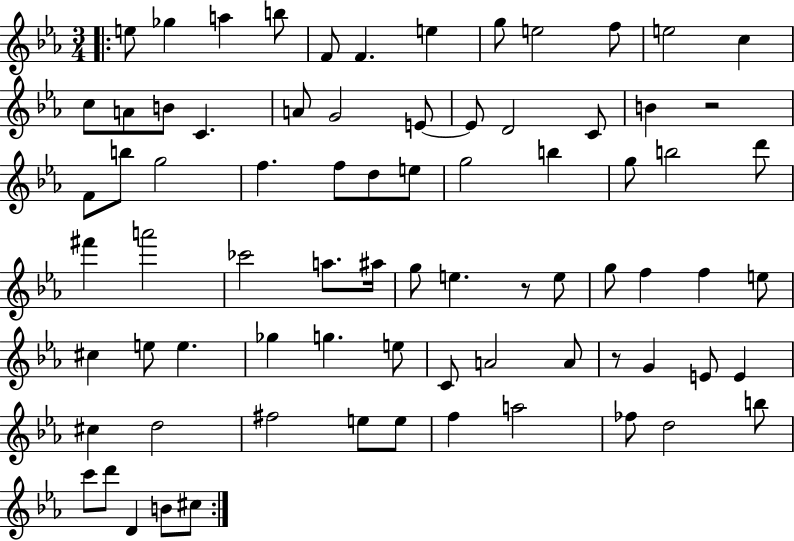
E5/e Gb5/q A5/q B5/e F4/e F4/q. E5/q G5/e E5/h F5/e E5/h C5/q C5/e A4/e B4/e C4/q. A4/e G4/h E4/e E4/e D4/h C4/e B4/q R/h F4/e B5/e G5/h F5/q. F5/e D5/e E5/e G5/h B5/q G5/e B5/h D6/e F#6/q A6/h Cb6/h A5/e. A#5/s G5/e E5/q. R/e E5/e G5/e F5/q F5/q E5/e C#5/q E5/e E5/q. Gb5/q G5/q. E5/e C4/e A4/h A4/e R/e G4/q E4/e E4/q C#5/q D5/h F#5/h E5/e E5/e F5/q A5/h Fb5/e D5/h B5/e C6/e D6/e D4/q B4/e C#5/e